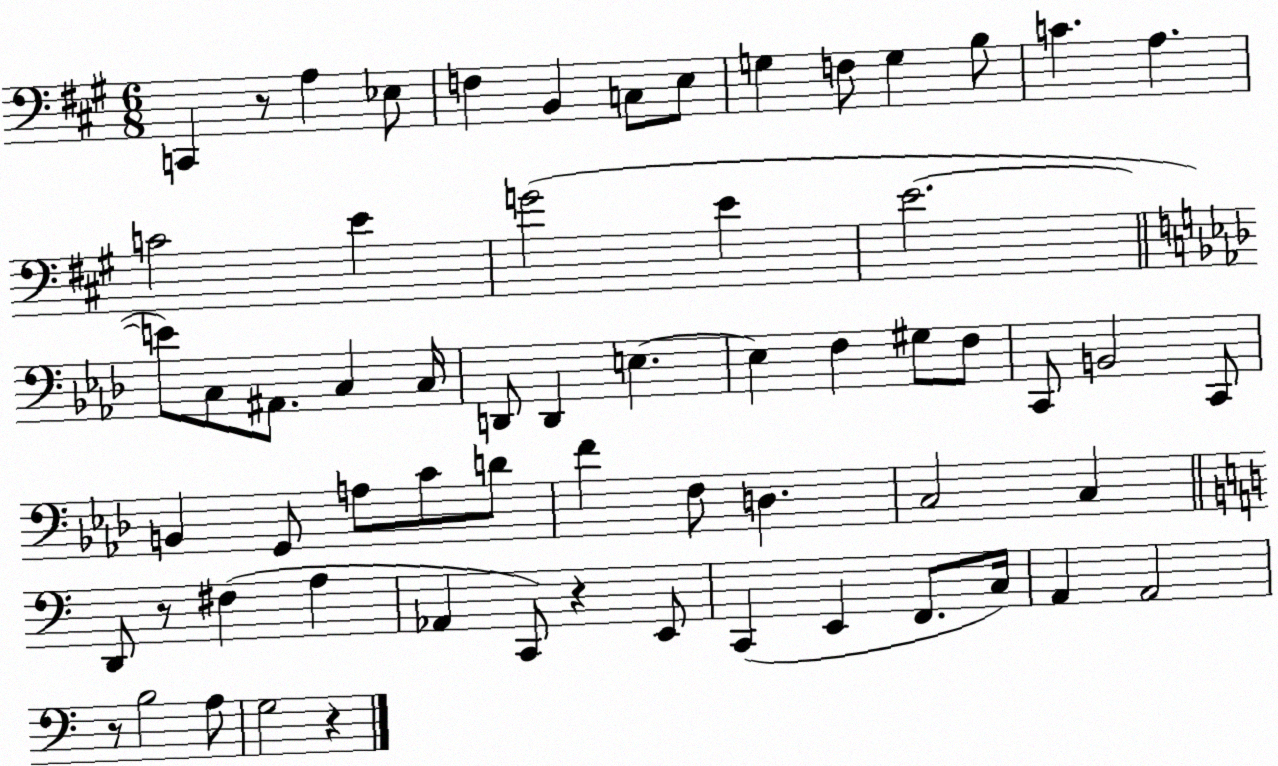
X:1
T:
M:6/8
L:1/8
K:A clef=bass
=C,,2 z A,2 _E, | =F,2 B,,2 =C, E, | =G,2 =F, =G,2 B, | =C3 A,3 |
=C4 E2 | (=G4 E2 | E6- ||
K:Ab clef=bass
=E) C, ^A,,3/2 C,2 C,/2 | =D,, =D,,2 =E,3- | =E,2 F,2 ^G, F, | C,, =B,,4 C,, |
=B,,2 G,, =A, C =D | F2 F, =D,3 | C,4 C,2 ||
K:C clef=bass
D,, z (^F,2 A,2 | _A,,2 C,,) z2 E,, | (C,,2 E,,2 F,,3/2 C,/2) | A,,2 A,,4 |
z B,4 A, | G,4 z2 |]